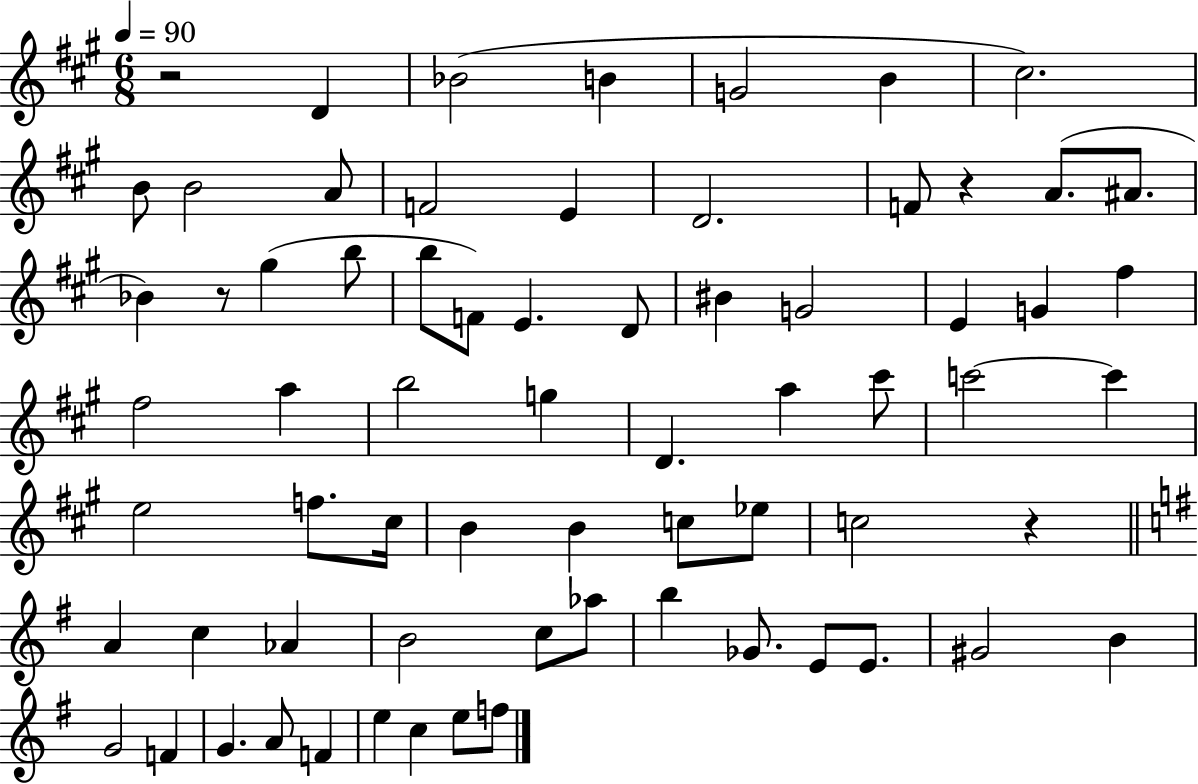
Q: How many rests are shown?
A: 4